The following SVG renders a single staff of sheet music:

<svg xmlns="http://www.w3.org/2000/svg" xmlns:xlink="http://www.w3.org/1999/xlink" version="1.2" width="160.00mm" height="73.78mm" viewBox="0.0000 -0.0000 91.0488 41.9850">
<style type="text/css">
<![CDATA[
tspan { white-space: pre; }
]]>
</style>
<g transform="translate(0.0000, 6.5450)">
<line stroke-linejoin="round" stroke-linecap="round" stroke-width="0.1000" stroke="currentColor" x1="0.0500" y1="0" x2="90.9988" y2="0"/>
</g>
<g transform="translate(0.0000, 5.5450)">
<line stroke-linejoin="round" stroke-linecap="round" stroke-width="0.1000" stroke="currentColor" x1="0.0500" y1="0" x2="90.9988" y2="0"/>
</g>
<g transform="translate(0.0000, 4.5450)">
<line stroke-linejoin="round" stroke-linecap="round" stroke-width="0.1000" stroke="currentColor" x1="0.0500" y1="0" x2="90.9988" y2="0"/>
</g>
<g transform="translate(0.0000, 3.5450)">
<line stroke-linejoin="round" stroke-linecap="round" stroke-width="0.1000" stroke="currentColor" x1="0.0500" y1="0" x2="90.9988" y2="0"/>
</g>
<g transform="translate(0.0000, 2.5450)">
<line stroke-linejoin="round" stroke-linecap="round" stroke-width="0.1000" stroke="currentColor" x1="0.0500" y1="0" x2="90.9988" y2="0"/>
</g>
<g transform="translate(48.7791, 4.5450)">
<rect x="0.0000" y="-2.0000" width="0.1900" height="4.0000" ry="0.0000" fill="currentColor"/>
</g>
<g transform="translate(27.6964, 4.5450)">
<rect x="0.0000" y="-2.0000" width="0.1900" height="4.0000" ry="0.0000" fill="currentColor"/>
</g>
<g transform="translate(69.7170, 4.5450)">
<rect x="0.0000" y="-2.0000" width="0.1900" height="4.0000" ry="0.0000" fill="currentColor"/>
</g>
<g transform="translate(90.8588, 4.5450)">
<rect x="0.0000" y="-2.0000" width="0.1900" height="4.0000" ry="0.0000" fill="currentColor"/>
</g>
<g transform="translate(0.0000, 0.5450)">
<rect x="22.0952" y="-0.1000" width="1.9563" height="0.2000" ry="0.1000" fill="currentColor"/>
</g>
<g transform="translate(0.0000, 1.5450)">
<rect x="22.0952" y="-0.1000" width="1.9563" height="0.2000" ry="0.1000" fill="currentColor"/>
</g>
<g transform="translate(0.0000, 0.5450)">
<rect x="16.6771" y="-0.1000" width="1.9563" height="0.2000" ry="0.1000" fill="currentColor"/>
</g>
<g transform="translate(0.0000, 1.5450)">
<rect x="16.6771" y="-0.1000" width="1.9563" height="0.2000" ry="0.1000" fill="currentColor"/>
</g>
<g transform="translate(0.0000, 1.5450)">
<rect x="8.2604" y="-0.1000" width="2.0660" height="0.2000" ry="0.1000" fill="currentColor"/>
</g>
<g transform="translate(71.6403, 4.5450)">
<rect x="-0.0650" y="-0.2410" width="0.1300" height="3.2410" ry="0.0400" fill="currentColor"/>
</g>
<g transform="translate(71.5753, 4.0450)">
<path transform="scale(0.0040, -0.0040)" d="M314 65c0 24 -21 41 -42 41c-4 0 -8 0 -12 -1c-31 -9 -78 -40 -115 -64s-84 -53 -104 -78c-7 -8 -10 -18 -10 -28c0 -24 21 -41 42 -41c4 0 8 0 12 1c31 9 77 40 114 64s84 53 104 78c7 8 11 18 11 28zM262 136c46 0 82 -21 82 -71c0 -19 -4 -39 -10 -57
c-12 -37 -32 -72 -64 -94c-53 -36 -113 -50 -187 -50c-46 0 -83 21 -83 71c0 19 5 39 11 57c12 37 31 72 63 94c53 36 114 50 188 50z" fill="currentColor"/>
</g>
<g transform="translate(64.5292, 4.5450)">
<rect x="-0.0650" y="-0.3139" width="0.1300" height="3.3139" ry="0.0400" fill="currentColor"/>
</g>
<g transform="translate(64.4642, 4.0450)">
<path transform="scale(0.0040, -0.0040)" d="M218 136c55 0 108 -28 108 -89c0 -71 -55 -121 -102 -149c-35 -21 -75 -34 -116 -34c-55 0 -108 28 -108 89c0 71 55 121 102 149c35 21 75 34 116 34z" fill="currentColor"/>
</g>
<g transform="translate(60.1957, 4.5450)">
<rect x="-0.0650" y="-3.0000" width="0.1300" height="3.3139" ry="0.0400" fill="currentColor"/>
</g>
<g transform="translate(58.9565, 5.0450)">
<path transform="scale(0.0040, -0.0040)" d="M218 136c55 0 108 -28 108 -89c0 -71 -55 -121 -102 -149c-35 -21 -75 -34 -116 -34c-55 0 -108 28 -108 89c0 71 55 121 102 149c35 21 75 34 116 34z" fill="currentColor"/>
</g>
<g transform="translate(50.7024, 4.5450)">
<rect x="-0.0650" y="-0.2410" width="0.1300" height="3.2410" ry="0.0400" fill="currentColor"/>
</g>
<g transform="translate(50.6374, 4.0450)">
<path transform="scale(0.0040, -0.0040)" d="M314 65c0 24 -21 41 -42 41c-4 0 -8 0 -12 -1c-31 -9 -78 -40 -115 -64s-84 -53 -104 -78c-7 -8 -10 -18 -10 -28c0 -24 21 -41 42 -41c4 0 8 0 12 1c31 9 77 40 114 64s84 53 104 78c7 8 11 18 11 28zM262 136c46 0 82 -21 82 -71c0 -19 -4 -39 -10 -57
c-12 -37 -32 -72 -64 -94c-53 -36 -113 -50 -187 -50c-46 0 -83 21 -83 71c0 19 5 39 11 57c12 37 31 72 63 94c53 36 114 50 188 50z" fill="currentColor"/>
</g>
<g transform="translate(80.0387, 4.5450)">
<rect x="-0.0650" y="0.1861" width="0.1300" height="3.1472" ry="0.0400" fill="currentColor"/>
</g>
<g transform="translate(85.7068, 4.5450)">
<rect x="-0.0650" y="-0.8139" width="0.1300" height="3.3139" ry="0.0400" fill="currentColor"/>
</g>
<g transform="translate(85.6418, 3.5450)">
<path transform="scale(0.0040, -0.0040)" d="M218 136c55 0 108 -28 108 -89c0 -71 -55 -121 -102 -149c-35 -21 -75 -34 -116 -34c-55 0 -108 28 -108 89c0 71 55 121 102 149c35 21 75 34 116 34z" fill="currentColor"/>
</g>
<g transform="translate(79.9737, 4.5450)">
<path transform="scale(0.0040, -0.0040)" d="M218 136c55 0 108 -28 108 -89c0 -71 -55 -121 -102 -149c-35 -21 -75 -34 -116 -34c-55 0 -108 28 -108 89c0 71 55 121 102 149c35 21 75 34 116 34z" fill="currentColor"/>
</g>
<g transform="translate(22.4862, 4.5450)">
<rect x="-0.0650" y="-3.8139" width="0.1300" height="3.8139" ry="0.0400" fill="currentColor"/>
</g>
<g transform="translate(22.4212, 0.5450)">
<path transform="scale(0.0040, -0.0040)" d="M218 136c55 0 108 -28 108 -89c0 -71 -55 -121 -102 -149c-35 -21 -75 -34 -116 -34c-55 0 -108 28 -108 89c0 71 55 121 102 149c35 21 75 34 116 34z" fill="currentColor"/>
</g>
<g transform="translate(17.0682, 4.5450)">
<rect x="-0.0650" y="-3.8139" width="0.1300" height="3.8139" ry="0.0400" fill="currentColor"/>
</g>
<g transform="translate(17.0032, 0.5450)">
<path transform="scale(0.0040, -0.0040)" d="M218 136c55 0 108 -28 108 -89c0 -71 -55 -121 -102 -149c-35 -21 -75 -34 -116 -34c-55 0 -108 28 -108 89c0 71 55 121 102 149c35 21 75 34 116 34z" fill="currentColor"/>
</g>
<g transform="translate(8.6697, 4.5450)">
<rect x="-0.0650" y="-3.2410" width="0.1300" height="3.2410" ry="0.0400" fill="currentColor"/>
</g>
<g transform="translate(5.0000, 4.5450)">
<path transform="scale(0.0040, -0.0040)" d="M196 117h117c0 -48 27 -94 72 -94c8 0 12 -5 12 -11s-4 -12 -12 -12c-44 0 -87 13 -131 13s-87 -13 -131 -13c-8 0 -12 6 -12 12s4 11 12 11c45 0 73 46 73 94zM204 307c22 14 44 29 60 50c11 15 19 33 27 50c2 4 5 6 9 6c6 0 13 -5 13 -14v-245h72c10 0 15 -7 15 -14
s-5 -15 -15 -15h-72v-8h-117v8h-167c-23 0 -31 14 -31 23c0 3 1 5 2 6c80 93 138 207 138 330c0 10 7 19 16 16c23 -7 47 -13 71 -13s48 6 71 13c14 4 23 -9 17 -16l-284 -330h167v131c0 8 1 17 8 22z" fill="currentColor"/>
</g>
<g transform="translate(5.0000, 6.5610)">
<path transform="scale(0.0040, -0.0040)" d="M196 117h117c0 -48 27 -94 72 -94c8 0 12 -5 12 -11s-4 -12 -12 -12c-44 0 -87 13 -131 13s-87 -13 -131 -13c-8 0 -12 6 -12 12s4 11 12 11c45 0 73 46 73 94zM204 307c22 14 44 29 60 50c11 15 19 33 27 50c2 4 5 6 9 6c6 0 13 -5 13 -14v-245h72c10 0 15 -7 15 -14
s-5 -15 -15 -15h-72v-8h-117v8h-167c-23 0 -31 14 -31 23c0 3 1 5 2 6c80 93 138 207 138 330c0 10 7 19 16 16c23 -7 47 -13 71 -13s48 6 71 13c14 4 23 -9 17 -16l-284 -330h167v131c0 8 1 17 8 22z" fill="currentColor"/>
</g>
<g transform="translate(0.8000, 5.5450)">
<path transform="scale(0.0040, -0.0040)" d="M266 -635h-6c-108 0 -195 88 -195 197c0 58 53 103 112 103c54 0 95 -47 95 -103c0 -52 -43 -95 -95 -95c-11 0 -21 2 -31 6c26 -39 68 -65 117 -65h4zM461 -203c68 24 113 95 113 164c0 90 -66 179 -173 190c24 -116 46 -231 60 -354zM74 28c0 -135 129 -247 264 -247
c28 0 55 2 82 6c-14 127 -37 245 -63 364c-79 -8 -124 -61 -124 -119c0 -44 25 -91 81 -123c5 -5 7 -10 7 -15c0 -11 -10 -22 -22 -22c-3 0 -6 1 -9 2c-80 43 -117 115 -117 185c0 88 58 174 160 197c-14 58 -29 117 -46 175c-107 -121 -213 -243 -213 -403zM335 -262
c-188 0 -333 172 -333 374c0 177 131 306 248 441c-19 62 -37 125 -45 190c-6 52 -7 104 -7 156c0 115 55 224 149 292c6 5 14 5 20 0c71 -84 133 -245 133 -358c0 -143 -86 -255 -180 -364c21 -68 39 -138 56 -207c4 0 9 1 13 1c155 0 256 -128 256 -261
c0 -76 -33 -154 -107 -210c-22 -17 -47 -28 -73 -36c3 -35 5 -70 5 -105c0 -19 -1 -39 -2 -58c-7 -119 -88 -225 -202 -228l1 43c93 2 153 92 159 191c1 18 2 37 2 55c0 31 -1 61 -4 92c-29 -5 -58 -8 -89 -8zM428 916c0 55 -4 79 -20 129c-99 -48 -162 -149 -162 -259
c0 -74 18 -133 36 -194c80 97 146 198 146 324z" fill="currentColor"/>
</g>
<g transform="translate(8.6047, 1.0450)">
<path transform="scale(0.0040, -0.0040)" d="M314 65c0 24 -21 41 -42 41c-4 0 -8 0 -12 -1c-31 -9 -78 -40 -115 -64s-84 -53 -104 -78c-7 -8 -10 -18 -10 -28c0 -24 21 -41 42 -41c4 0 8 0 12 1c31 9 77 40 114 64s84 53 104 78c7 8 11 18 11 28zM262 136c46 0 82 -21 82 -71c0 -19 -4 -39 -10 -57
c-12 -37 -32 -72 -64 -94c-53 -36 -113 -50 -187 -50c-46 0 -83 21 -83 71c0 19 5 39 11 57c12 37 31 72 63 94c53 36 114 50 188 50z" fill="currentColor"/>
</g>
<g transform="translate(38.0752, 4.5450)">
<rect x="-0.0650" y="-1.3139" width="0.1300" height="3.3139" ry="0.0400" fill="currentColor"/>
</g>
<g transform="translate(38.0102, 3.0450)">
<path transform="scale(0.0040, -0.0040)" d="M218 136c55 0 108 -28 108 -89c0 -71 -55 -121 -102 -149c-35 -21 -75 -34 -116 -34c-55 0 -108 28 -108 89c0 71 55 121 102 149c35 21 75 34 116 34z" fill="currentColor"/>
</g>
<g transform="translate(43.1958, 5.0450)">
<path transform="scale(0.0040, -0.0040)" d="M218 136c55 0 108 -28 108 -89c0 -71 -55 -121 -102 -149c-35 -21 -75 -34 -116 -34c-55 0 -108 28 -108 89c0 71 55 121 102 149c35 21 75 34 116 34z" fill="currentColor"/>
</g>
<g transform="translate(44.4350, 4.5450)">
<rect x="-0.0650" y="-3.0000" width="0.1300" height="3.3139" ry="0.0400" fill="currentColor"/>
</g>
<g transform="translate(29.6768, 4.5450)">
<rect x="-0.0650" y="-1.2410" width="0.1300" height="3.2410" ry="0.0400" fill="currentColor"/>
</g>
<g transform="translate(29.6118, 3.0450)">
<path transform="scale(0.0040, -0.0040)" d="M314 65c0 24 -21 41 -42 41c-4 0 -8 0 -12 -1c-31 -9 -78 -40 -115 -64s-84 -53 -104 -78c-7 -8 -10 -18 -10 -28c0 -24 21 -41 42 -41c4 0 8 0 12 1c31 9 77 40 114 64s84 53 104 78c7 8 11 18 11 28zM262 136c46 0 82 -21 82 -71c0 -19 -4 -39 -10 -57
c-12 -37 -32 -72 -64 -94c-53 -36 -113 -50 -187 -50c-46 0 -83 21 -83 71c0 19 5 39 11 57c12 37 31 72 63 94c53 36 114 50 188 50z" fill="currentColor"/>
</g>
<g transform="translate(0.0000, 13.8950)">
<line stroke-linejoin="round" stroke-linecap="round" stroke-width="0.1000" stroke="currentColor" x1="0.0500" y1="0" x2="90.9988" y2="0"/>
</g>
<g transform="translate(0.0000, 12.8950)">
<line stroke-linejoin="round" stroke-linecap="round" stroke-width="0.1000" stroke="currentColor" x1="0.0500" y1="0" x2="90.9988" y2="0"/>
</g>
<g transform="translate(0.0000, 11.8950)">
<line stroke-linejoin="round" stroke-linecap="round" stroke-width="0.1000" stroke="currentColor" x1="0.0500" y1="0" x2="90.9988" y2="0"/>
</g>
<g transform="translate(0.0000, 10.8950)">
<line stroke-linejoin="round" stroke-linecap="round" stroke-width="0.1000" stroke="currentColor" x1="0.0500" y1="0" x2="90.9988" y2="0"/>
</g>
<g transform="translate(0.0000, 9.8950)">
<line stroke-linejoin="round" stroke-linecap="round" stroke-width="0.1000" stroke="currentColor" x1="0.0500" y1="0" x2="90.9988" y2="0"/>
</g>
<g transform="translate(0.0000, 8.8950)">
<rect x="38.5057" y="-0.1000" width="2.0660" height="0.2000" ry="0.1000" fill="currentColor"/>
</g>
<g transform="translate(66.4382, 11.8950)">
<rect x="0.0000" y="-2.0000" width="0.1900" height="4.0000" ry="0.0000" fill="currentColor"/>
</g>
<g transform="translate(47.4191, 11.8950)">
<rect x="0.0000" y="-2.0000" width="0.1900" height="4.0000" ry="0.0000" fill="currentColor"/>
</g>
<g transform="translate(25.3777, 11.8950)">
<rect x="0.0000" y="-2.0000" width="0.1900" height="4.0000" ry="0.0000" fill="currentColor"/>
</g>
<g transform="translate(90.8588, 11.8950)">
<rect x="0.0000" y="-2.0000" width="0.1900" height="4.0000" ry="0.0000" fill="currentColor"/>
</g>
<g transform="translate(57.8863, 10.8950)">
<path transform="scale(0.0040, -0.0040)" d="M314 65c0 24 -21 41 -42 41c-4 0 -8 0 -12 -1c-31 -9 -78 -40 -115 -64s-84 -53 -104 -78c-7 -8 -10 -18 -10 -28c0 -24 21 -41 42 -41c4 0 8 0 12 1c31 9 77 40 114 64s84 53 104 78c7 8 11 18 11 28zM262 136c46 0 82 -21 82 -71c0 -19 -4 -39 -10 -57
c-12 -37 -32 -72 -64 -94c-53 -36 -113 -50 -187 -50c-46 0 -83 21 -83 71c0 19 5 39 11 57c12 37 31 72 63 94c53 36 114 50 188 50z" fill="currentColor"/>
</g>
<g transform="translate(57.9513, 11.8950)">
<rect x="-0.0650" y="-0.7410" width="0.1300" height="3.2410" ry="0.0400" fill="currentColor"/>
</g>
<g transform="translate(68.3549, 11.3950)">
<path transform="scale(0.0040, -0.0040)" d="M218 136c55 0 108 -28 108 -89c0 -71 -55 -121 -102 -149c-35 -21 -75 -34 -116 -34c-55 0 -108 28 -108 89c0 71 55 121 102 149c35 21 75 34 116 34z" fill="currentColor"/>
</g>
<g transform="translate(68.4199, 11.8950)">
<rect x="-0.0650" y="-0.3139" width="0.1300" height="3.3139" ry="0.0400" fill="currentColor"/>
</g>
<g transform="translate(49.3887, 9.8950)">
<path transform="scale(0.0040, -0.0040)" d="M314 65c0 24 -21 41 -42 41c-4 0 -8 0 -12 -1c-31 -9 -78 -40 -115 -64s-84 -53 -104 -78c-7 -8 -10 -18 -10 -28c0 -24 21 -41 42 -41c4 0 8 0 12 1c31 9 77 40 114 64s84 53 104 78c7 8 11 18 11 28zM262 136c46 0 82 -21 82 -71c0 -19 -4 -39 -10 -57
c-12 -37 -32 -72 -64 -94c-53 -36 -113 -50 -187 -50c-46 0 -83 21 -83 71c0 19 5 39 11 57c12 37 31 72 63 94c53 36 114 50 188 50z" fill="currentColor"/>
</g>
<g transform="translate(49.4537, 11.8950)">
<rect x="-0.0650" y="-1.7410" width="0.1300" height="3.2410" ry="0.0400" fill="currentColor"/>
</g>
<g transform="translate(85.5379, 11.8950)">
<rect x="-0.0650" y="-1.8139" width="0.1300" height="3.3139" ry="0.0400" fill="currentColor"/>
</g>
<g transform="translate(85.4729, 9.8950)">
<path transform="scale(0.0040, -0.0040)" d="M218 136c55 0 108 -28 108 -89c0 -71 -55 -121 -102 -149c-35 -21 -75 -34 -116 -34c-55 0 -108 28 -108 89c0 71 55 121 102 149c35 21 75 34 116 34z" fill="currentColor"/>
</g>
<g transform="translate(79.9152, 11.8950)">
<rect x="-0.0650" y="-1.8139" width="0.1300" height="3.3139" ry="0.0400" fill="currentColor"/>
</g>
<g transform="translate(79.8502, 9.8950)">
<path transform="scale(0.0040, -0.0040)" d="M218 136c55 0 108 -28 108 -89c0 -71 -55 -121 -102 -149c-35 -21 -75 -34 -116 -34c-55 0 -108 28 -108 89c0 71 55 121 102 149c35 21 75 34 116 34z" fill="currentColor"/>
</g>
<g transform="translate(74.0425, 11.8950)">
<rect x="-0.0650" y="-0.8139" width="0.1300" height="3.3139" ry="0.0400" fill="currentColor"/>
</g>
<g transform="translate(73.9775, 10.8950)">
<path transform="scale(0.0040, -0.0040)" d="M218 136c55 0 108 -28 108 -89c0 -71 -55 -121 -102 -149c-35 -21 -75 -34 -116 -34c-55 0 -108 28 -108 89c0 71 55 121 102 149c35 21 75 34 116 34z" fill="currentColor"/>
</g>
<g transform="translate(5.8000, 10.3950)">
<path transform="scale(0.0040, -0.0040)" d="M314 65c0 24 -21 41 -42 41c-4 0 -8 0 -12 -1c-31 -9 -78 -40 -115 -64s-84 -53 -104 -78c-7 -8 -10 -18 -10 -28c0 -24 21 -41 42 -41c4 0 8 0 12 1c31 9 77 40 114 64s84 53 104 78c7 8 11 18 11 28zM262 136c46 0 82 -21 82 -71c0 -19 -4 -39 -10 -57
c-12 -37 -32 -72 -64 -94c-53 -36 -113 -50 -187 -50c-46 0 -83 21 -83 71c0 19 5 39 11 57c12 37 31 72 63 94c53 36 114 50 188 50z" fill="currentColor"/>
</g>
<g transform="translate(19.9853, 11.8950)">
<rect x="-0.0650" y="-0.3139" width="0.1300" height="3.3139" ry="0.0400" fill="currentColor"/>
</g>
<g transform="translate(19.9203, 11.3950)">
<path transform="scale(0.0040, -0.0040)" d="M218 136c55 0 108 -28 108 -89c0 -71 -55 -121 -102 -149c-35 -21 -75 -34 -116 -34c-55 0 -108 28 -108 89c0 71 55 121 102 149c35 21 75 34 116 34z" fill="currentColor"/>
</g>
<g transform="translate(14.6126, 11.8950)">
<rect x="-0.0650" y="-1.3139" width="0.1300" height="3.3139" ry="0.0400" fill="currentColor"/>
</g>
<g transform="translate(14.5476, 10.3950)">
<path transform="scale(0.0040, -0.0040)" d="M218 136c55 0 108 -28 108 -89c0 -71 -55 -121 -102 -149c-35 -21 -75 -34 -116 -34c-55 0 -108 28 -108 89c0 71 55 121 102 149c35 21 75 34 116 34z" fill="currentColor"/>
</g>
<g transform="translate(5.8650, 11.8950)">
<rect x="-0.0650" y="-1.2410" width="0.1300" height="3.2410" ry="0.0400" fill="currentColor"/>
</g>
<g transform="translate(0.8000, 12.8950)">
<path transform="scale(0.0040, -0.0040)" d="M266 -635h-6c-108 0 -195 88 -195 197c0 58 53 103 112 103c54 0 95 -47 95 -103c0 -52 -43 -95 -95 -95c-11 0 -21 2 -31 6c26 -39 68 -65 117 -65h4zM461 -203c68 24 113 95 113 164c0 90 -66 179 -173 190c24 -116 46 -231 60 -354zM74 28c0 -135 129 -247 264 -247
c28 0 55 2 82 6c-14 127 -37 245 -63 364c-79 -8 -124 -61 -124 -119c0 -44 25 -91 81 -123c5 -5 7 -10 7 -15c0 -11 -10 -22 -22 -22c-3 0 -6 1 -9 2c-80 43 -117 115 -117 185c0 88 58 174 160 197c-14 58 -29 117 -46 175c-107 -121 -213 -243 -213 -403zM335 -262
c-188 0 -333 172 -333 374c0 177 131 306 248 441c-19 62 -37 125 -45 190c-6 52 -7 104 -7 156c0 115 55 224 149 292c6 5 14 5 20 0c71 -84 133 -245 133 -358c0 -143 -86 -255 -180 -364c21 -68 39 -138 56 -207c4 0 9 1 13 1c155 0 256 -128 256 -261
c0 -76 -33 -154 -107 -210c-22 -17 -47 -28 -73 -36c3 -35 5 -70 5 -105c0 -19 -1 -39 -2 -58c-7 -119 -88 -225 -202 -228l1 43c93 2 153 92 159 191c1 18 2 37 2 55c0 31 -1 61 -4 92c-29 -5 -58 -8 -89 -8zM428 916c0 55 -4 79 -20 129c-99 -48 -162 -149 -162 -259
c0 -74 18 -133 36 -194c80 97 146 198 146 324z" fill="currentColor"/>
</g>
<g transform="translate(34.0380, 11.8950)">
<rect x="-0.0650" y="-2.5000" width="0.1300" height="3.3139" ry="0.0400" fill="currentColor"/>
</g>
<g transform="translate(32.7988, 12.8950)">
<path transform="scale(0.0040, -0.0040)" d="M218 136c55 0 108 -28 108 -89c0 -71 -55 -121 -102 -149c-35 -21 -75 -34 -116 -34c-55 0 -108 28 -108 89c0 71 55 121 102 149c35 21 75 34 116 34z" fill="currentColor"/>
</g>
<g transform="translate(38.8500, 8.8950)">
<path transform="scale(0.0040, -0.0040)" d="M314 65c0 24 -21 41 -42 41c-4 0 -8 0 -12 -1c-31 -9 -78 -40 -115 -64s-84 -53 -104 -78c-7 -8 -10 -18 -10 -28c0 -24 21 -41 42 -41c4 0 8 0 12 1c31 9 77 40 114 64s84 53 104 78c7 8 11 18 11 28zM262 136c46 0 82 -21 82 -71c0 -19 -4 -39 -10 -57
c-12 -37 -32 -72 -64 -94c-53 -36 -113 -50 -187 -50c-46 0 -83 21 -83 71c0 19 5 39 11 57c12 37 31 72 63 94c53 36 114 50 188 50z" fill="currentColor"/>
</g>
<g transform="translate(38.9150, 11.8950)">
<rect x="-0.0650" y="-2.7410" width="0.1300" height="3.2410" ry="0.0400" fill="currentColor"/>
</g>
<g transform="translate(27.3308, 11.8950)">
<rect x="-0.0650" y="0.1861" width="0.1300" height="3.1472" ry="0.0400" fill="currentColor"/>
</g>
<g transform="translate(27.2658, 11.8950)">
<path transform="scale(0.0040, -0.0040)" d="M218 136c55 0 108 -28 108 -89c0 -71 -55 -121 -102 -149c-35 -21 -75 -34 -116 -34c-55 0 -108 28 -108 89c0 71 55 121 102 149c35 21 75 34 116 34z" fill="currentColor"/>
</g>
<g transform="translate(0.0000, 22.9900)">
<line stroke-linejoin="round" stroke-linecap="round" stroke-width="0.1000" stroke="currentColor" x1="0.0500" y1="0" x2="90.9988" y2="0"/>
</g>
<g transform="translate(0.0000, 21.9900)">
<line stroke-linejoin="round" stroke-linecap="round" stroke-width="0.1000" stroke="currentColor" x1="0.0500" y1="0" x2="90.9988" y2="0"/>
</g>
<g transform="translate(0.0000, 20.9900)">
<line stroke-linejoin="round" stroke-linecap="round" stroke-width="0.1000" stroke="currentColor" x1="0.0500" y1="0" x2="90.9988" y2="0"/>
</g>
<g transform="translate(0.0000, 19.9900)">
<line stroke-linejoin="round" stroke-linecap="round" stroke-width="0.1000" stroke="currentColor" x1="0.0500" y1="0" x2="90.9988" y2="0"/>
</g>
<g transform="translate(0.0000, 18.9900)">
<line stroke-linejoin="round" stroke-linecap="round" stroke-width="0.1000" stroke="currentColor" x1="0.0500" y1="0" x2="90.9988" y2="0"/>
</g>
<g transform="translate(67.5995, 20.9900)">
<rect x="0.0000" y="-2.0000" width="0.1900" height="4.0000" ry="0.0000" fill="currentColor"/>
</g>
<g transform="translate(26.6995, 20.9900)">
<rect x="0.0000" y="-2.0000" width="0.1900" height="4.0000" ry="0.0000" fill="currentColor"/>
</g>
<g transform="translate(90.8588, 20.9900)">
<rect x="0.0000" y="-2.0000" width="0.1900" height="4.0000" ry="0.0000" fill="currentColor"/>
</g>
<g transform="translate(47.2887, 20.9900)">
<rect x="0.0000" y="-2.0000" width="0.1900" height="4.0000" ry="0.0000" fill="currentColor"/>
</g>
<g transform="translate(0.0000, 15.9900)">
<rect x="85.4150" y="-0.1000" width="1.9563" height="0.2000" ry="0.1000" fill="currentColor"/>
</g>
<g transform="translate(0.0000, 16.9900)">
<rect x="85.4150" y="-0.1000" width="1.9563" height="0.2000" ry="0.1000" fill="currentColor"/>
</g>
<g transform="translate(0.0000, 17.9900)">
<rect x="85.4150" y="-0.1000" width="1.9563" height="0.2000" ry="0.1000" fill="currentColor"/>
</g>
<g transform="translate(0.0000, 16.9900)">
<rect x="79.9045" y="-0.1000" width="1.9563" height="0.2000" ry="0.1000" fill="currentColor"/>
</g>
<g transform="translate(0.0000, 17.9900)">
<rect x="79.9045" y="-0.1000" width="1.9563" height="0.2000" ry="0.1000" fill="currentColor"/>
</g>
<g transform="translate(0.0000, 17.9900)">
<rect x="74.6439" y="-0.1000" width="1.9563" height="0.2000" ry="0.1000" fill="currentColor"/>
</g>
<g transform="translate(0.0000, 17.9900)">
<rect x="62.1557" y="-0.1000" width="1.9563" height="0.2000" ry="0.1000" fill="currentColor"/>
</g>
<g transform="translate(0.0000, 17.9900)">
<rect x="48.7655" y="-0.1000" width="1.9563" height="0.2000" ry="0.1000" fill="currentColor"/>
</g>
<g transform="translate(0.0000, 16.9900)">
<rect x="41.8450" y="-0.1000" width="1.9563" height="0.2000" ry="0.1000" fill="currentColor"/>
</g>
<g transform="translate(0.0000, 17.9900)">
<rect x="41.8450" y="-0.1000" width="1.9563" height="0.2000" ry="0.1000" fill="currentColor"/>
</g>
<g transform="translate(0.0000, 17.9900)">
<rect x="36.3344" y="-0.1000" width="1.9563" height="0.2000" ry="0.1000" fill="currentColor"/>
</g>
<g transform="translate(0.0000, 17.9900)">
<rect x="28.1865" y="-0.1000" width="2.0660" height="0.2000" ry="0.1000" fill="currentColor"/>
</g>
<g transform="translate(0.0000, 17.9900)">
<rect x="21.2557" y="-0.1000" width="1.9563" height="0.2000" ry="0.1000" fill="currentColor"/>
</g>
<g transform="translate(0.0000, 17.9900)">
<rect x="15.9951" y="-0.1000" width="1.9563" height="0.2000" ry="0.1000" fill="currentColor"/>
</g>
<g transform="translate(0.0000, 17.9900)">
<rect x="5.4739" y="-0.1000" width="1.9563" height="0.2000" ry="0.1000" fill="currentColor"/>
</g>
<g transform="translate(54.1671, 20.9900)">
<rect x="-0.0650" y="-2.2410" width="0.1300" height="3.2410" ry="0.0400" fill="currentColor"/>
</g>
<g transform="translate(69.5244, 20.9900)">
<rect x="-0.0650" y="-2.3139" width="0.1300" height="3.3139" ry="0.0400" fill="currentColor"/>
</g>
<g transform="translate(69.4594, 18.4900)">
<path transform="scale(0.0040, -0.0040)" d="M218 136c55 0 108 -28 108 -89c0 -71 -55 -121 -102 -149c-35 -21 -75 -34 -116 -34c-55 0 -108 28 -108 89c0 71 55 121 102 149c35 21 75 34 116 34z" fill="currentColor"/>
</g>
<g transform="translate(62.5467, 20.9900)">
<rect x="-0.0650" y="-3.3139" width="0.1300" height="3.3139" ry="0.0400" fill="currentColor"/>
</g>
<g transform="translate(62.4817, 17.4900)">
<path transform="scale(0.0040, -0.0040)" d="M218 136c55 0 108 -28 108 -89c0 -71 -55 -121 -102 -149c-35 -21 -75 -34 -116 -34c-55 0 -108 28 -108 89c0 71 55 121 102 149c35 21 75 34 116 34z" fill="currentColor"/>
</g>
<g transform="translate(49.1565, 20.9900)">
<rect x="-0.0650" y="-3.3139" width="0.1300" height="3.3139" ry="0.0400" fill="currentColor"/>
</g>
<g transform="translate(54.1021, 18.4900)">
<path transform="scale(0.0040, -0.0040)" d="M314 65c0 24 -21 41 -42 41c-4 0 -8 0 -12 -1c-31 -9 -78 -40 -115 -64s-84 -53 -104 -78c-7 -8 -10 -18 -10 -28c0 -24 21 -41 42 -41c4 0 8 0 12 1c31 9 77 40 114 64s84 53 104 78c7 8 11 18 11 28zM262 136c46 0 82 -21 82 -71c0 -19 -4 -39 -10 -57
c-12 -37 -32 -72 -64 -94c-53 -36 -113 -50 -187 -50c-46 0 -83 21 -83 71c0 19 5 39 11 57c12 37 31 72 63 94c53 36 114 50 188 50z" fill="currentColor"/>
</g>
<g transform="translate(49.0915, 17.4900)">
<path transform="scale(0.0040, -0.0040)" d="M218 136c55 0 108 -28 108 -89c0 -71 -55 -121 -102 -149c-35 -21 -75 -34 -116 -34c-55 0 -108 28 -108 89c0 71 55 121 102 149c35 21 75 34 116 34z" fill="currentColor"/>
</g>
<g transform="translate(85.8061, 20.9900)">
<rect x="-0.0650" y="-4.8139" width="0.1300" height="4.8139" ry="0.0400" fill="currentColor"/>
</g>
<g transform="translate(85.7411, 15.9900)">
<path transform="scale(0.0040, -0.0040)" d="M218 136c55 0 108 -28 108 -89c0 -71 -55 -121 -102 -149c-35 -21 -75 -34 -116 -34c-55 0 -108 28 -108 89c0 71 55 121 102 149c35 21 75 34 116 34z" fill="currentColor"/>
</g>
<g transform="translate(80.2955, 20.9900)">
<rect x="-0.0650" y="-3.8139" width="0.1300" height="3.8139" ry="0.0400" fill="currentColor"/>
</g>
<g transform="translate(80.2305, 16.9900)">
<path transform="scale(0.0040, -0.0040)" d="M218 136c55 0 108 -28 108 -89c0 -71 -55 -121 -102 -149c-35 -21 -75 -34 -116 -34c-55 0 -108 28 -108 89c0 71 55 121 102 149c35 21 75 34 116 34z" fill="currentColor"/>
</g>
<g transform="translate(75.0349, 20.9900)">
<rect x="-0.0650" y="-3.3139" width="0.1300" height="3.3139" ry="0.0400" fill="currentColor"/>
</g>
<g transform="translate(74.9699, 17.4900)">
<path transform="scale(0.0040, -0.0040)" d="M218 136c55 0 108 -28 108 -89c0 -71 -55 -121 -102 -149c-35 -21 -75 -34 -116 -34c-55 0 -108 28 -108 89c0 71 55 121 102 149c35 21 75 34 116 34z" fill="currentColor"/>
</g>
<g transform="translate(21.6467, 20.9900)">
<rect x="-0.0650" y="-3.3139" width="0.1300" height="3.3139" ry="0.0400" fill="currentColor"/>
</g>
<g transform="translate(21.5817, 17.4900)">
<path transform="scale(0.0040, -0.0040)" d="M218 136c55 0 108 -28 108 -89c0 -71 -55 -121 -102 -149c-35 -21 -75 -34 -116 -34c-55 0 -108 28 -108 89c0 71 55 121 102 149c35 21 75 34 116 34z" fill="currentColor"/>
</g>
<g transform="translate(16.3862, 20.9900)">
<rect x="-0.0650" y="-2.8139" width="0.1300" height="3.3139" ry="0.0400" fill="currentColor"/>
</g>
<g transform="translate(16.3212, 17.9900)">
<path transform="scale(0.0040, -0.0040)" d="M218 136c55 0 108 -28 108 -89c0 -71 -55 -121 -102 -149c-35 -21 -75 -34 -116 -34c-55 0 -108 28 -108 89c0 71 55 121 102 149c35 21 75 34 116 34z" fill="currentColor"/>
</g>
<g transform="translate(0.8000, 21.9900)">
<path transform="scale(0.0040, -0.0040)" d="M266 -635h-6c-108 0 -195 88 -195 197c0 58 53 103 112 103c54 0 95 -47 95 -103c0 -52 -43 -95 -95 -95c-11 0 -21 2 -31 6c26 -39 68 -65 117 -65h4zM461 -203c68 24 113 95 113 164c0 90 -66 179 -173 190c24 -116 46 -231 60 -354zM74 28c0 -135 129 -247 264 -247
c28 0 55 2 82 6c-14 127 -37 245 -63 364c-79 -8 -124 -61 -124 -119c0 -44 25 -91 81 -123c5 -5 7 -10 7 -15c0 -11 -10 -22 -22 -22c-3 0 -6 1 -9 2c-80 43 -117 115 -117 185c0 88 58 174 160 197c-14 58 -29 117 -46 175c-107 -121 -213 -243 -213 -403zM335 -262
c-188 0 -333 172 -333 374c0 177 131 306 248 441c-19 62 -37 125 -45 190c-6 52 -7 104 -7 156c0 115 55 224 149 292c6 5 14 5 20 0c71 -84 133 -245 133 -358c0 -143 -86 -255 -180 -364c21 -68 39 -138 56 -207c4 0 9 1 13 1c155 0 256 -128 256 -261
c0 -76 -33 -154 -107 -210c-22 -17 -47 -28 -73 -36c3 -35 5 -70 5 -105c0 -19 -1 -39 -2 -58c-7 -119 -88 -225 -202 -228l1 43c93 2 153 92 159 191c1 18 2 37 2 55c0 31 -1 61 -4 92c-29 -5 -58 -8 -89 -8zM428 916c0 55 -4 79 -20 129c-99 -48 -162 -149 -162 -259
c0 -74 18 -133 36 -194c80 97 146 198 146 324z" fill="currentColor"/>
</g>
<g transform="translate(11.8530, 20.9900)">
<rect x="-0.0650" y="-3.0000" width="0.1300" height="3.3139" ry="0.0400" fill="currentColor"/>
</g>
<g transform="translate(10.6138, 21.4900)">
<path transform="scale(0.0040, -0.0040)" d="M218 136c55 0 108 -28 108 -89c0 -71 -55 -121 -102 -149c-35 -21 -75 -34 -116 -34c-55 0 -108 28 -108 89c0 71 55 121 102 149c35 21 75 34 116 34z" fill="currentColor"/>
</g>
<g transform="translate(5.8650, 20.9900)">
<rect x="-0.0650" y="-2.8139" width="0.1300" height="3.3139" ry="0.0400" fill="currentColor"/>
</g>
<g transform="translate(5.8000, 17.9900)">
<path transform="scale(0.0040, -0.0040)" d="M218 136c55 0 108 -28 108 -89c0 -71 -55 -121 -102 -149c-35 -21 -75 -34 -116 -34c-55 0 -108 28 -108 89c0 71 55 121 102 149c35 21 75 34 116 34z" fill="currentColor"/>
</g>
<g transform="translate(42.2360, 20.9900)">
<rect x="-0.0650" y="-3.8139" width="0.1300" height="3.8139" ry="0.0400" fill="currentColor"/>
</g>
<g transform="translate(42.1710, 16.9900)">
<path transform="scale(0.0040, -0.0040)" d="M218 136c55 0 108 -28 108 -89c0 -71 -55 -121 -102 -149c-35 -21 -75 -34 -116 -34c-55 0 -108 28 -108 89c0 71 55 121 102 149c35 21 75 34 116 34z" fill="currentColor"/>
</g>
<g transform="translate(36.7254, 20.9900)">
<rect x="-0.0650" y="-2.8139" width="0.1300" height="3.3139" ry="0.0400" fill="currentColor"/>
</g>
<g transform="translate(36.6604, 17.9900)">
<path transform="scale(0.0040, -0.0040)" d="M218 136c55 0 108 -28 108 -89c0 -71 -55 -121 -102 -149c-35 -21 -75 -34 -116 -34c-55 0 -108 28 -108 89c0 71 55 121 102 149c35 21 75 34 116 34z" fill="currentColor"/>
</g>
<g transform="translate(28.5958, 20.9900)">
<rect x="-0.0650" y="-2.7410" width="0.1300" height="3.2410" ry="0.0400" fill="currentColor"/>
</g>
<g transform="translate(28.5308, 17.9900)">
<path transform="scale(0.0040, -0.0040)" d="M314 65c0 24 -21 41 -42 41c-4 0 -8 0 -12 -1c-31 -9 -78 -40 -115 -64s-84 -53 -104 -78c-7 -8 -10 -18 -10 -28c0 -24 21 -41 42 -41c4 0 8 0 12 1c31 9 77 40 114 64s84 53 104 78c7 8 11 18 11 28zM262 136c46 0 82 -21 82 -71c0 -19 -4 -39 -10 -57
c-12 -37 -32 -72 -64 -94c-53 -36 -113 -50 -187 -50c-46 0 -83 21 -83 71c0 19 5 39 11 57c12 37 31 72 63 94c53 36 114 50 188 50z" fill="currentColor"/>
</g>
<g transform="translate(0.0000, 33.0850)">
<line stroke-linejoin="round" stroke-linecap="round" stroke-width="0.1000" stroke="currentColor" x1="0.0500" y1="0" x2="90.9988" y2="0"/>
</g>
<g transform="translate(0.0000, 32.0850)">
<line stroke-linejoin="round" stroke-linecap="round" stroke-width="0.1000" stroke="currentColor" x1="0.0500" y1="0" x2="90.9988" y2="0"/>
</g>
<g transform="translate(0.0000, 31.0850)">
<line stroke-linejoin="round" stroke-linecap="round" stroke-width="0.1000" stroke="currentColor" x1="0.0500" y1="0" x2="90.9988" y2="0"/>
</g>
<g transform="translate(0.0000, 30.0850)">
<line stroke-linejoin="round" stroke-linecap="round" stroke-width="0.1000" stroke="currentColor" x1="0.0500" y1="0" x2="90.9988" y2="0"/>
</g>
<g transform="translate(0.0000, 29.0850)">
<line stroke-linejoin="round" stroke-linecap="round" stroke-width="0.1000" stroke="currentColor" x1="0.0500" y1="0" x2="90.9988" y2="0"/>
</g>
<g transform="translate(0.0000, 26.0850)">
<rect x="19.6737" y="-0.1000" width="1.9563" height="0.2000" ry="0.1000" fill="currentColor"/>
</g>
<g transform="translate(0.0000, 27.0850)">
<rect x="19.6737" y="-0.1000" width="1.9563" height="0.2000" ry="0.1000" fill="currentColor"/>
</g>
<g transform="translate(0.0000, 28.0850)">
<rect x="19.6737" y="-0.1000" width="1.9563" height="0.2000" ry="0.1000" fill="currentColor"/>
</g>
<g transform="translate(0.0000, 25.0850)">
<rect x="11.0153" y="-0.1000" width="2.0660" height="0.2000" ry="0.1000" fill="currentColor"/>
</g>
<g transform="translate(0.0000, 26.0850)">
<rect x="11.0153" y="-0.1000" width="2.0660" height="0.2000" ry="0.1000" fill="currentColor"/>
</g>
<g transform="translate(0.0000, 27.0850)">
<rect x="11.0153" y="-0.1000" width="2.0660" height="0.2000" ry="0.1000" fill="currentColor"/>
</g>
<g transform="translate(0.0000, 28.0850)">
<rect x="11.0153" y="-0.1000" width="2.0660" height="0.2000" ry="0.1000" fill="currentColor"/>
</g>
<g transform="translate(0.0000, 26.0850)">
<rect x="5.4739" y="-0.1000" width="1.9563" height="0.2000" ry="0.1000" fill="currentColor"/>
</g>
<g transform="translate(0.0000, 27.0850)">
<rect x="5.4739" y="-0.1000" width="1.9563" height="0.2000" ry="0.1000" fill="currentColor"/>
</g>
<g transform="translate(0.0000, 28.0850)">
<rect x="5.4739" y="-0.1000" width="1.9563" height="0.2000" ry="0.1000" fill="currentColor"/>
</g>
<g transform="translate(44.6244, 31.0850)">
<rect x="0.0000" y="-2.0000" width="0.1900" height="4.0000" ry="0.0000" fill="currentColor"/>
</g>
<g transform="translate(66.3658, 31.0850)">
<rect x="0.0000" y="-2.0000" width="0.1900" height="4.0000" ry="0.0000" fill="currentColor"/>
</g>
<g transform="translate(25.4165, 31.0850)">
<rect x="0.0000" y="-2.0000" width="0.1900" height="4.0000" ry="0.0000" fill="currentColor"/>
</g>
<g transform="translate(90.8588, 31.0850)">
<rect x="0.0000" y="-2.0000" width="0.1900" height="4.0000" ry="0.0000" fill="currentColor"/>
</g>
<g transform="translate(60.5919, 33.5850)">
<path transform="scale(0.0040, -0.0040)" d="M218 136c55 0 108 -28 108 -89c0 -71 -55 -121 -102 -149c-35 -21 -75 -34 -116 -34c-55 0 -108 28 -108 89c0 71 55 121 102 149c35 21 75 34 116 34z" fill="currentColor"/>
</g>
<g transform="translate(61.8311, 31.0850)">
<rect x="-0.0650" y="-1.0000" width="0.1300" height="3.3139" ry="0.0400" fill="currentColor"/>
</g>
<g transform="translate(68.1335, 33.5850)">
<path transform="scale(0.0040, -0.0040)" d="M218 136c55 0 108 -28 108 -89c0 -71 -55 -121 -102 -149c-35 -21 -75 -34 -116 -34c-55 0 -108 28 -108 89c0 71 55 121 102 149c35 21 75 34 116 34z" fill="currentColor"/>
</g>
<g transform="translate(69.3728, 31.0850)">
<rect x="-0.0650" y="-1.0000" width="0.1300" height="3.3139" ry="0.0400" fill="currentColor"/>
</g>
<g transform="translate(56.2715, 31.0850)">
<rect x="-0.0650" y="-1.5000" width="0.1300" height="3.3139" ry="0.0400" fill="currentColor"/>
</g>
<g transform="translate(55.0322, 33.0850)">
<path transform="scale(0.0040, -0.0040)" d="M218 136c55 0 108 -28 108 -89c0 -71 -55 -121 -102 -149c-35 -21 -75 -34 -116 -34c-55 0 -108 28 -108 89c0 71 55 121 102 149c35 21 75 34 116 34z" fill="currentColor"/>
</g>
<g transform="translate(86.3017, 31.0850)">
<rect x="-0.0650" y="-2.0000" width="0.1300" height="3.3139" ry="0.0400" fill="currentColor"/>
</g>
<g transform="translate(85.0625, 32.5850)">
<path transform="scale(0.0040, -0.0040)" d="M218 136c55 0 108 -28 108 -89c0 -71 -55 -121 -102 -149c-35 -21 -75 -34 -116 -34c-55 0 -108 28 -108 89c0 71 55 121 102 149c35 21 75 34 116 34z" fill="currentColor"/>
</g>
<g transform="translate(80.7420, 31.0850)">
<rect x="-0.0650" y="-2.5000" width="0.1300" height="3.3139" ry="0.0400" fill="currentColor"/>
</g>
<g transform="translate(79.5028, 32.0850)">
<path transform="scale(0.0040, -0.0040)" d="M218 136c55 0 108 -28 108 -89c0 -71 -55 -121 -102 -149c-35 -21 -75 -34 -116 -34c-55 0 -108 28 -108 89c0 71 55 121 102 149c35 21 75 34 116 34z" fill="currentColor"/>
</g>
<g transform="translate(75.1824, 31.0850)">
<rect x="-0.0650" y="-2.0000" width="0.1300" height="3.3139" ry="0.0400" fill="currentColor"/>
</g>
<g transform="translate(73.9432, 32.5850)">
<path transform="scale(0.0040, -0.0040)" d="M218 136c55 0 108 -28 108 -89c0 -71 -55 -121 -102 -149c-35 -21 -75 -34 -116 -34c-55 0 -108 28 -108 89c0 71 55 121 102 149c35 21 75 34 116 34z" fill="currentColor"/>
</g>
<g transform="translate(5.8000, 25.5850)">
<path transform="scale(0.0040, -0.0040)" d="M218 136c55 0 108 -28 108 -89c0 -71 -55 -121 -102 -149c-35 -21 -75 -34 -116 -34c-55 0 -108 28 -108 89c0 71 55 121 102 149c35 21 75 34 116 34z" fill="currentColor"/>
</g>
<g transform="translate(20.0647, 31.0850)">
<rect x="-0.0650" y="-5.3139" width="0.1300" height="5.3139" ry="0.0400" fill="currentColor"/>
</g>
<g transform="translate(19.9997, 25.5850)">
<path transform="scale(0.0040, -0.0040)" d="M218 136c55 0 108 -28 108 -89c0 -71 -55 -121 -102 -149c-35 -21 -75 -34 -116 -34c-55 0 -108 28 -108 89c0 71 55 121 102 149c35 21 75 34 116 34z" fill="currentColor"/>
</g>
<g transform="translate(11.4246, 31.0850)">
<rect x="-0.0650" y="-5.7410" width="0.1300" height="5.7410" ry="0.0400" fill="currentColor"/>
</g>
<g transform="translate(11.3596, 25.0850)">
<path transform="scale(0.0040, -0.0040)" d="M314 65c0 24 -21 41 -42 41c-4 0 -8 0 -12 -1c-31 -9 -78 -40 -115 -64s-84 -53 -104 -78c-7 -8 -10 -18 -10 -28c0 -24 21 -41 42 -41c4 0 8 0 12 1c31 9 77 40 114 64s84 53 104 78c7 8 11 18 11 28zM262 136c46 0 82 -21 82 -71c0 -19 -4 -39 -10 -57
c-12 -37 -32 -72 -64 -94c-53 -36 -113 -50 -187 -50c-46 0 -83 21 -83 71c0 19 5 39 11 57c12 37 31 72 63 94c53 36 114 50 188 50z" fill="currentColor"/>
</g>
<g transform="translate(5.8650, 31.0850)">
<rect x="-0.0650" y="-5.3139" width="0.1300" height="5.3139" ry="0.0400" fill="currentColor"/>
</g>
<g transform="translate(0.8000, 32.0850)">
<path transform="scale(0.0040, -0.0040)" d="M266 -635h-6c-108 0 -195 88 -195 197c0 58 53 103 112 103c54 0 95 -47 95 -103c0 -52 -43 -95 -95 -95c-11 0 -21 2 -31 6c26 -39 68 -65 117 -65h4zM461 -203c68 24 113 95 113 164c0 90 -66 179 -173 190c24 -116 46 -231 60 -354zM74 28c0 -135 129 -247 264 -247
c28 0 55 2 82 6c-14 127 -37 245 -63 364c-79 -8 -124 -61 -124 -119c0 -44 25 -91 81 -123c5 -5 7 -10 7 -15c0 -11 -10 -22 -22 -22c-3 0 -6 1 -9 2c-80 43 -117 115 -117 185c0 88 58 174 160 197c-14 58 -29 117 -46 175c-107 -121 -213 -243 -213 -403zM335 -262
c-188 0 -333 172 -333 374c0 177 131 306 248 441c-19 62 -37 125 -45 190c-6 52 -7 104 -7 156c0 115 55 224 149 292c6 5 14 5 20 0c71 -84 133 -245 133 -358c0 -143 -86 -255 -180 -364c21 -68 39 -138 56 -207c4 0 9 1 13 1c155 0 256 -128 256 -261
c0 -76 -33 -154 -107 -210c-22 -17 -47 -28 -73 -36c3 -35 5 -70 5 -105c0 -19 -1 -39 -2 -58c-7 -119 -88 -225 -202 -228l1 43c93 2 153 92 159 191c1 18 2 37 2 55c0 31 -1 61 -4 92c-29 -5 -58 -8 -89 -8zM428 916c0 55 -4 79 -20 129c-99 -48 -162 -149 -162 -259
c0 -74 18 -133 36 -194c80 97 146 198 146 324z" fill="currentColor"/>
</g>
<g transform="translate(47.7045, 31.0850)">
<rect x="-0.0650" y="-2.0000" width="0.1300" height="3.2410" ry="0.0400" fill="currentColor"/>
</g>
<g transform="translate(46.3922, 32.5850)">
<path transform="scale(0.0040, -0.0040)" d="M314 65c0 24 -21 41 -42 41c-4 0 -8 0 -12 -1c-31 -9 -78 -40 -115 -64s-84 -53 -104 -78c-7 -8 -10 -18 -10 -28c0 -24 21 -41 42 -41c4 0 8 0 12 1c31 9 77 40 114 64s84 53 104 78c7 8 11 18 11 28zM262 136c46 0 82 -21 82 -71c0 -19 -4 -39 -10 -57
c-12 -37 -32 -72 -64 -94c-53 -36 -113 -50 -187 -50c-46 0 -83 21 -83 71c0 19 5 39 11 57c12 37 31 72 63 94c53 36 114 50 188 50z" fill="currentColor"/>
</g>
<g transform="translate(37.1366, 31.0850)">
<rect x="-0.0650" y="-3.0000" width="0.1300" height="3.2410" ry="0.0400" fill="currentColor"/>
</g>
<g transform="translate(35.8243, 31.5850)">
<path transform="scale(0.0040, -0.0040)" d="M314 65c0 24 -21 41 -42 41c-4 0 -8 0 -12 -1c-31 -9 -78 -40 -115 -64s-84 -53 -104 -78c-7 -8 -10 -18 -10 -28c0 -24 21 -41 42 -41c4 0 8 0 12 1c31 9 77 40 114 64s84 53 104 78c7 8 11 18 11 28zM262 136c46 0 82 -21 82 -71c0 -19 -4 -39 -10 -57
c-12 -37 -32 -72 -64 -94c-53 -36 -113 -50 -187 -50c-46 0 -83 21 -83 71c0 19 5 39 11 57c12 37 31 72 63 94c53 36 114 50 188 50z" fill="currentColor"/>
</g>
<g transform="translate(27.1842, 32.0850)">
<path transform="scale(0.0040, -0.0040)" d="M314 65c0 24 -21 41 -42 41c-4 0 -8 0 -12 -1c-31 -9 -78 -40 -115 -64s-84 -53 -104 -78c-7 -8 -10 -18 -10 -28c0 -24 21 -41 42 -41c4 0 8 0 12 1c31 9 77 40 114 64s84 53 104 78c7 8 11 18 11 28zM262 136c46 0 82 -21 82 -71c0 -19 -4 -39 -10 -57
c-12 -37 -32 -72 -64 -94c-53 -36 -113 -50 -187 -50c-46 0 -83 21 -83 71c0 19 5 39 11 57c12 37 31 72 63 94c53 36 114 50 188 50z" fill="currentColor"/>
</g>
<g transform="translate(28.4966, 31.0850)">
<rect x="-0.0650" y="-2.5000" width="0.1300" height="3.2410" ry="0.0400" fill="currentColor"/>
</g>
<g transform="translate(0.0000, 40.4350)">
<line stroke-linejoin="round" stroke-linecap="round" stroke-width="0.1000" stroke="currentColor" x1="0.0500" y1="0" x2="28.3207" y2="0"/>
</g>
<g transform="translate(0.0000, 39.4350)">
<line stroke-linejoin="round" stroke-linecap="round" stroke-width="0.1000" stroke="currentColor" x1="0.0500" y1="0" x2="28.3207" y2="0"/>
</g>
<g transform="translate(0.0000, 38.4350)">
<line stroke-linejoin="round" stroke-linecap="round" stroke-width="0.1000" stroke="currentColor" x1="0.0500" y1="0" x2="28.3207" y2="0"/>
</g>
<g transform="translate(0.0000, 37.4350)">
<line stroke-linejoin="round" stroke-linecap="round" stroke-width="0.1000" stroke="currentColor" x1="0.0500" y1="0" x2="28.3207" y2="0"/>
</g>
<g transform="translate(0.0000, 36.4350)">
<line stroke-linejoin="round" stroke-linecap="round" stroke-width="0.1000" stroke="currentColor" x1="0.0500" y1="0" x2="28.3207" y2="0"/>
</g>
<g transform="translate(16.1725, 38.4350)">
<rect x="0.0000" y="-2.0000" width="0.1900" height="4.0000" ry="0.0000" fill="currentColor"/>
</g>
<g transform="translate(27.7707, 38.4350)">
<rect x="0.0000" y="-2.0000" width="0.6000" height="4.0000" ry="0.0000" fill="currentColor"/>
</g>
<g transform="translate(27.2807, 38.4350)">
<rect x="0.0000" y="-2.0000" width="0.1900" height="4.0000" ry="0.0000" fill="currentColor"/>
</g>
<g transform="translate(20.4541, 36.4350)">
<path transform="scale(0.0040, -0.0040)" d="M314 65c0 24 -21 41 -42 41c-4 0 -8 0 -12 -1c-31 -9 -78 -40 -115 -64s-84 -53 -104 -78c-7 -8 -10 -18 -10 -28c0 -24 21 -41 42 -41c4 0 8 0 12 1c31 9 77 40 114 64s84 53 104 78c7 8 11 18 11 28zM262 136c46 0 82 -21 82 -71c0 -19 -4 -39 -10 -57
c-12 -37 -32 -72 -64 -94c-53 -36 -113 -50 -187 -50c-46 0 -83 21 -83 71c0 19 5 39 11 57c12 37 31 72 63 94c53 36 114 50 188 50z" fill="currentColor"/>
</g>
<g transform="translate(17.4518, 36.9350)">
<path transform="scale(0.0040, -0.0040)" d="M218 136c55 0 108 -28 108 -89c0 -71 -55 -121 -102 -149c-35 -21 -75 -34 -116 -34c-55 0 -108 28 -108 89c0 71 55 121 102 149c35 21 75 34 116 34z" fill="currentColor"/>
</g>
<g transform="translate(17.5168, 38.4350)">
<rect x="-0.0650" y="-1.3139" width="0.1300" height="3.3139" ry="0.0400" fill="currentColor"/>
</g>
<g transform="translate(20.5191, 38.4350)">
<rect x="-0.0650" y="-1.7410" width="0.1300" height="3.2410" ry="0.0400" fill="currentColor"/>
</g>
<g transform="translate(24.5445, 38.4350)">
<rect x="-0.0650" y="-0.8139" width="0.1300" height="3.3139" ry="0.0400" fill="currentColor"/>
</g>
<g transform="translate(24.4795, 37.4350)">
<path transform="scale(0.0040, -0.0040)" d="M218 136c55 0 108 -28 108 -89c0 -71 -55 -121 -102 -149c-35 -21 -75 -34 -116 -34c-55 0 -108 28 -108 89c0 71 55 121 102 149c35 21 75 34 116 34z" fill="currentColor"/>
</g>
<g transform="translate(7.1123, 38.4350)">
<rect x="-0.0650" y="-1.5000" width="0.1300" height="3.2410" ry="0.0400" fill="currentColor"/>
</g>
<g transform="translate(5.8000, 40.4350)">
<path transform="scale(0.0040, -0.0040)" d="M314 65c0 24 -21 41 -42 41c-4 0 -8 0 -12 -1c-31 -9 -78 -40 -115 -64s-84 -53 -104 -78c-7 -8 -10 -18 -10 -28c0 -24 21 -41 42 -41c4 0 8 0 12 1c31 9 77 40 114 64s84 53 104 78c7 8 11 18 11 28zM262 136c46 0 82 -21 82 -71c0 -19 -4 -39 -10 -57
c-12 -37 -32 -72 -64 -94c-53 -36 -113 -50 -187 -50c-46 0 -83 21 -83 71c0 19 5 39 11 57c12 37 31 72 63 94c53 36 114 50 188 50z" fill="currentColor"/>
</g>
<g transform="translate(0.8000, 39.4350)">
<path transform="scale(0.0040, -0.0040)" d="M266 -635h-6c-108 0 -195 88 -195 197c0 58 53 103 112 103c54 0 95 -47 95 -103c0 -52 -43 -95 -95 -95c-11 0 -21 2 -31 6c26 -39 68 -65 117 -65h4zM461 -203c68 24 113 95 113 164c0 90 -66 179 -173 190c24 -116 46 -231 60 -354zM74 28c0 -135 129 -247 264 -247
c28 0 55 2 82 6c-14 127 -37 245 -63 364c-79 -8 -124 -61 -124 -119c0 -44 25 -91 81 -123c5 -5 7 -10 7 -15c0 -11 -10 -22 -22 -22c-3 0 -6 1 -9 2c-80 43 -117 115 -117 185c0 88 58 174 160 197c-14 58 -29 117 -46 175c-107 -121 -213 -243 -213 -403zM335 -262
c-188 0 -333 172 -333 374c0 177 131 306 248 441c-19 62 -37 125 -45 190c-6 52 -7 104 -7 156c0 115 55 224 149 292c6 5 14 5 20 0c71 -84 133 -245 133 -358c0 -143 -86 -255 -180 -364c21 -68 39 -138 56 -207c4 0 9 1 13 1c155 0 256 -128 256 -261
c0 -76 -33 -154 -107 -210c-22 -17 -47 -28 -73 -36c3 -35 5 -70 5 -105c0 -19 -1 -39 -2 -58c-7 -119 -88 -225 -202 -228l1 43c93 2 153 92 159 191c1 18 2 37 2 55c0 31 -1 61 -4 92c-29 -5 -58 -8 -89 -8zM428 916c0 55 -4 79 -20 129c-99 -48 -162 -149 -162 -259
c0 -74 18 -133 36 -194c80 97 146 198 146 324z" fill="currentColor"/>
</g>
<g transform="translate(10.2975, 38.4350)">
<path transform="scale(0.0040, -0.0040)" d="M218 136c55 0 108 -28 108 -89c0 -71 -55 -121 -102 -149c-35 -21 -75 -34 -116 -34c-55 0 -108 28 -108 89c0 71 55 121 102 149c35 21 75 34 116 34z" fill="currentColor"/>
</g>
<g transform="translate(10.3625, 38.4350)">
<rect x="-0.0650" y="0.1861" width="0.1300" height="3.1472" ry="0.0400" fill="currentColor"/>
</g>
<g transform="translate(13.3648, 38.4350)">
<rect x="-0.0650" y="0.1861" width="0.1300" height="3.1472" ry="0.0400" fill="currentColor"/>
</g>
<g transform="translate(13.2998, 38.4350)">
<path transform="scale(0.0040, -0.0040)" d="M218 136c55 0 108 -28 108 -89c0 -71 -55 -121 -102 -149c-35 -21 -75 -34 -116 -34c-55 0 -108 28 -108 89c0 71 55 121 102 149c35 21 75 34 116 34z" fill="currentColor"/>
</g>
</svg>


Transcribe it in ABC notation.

X:1
T:
M:4/4
L:1/8
K:C
b4 c'2 c'2 | e4 e2 A2 | c4 A2 c2 | c4 B2 d2 |
e4 e2 c2 | B2 G2 a4 | f4 d4 | c2 d2 f2 f2 |
a2 A2 a2 b2 | a4 a2 c'2 | b2 g4 b2 | g2 b2 c'2 e'2 |
f'2 g'4 f'2 | G4 A4 | F4 E2 D2 | D2 F2 G2 F2 |
E4 B2 B2 | e2 f4 d2 |]